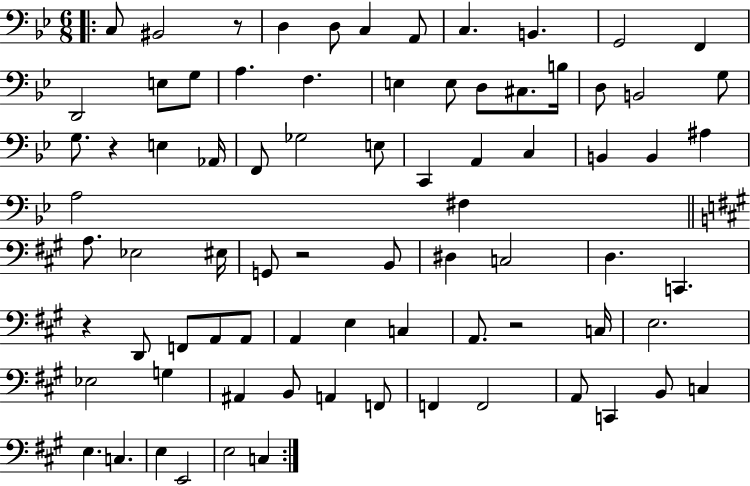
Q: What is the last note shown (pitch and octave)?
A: C3